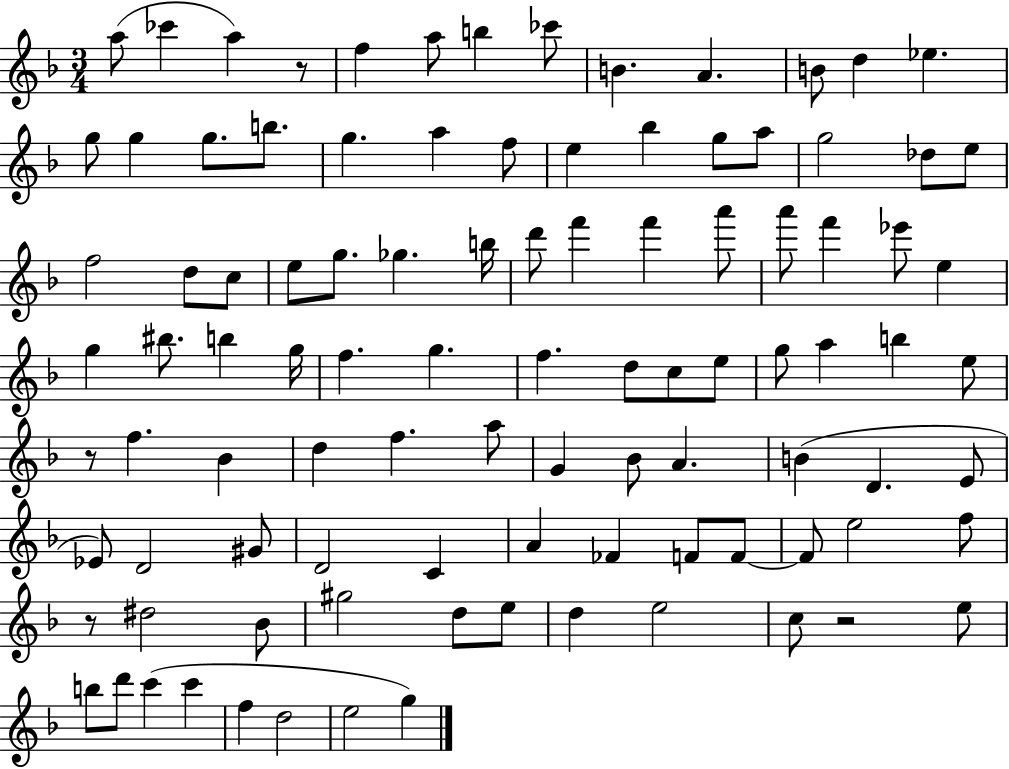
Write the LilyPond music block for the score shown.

{
  \clef treble
  \numericTimeSignature
  \time 3/4
  \key f \major
  a''8( ces'''4 a''4) r8 | f''4 a''8 b''4 ces'''8 | b'4. a'4. | b'8 d''4 ees''4. | \break g''8 g''4 g''8. b''8. | g''4. a''4 f''8 | e''4 bes''4 g''8 a''8 | g''2 des''8 e''8 | \break f''2 d''8 c''8 | e''8 g''8. ges''4. b''16 | d'''8 f'''4 f'''4 a'''8 | a'''8 f'''4 ees'''8 e''4 | \break g''4 bis''8. b''4 g''16 | f''4. g''4. | f''4. d''8 c''8 e''8 | g''8 a''4 b''4 e''8 | \break r8 f''4. bes'4 | d''4 f''4. a''8 | g'4 bes'8 a'4. | b'4( d'4. e'8 | \break ees'8) d'2 gis'8 | d'2 c'4 | a'4 fes'4 f'8 f'8~ | f'8 e''2 f''8 | \break r8 dis''2 bes'8 | gis''2 d''8 e''8 | d''4 e''2 | c''8 r2 e''8 | \break b''8 d'''8 c'''4( c'''4 | f''4 d''2 | e''2 g''4) | \bar "|."
}